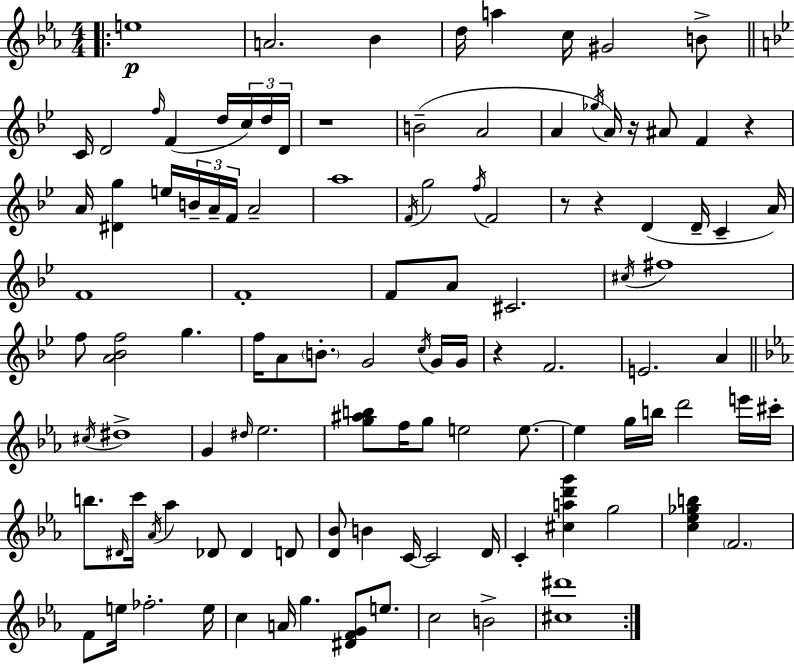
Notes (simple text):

E5/w A4/h. Bb4/q D5/s A5/q C5/s G#4/h B4/e C4/s D4/h {F5/s} F4/q D5/s 3(C5/s D5/s D4/s) R/w B4/h A4/h A4/q {Gb5/s} A4/s R/s A#4/e F4/q R/q A4/s [D#4,G5]/q E5/s 3(B4/s A4/s F4/s) A4/h A5/w {F4/s} G5/h {F5/s} F4/h R/e R/q D4/q D4/s C4/q A4/s F4/w F4/w F4/e A4/e C#4/h. {C#5/s} F#5/w F5/e [A4,Bb4,F5]/h G5/q. F5/s A4/e B4/e. G4/h {C5/s} G4/s G4/s R/q F4/h. E4/h. A4/q {C#5/s} D#5/w G4/q {D#5/s} Eb5/h. [G5,A#5,B5]/e F5/s G5/e E5/h E5/e. E5/q G5/s B5/s D6/h E6/s C#6/s B5/e. {D#4/s} C6/s {Ab4/s} Ab5/q Db4/e Db4/q D4/e [D4,Bb4]/e B4/q C4/s C4/h D4/s C4/q [C#5,A5,D6,G6]/q G5/h [C5,Eb5,Gb5,B5]/q F4/h. F4/e E5/s Fb5/h. E5/s C5/q A4/s G5/q. [D#4,F4,G4]/e E5/e. C5/h B4/h [C#5,D#6]/w